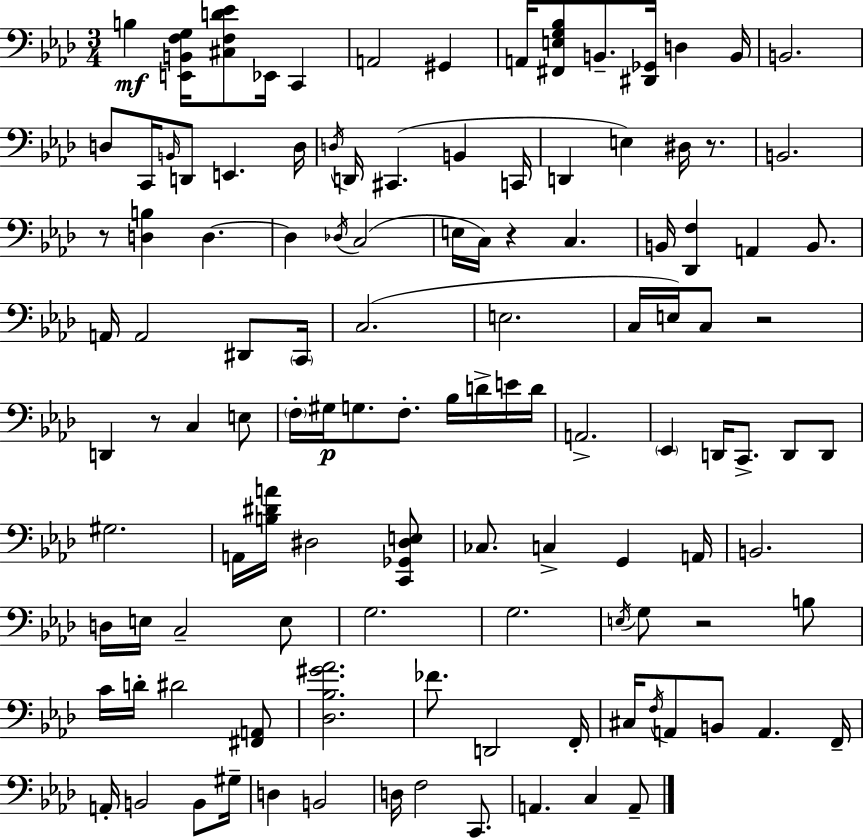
{
  \clef bass
  \numericTimeSignature
  \time 3/4
  \key f \minor
  b4\mf <e, b, f g>16 <cis f d' ees'>8 ees,16 c,4 | a,2 gis,4 | a,16 <fis, e g bes>8 b,8.-- <dis, ges,>16 d4 b,16 | b,2. | \break d8 c,16 \grace { b,16 } d,8 e,4. d16 | \acciaccatura { d16 } d,16 cis,4.( b,4 c,16 | d,4 e4) dis16 r8. | b,2. | \break r8 <d b>4 d4.~ | d4 \acciaccatura { des16 }( c2 | e16 c16) r4 c4. | b,16 <des, f>4 a,4 b,8. | \break a,16 a,2 dis,8 \parenthesize c,16 | c2.( | e2. | c16 e16) c8 r2 | \break d,4 r8 c4 e8 | \parenthesize f16-. gis16\p g8. f8.-. bes16 d'16-> e'16 d'16 | a,2.-> | \parenthesize ees,4 d,16 c,8.-> d,8 d,8 | \break gis2. | a,16 <b dis' a'>16 dis2 <c, ges, dis e>8 | ces8. c4-> g,4 a,16 | b,2. | \break d16 e16 c2-- e8 | g2. | g2. | \acciaccatura { e16 } g8 r2 b8 | \break c'16 d'16-. dis'2 <fis, a,>8 | <des bes gis' aes'>2. | fes'8. d,2 f,16-. | cis16 \acciaccatura { f16 } a,8 b,8 a,4. f,16-- | \break a,16-. b,2 b,8 gis16-- | d4 b,2 | d16 f2 c,8. | a,4. c4 a,8-- | \break \bar "|."
}